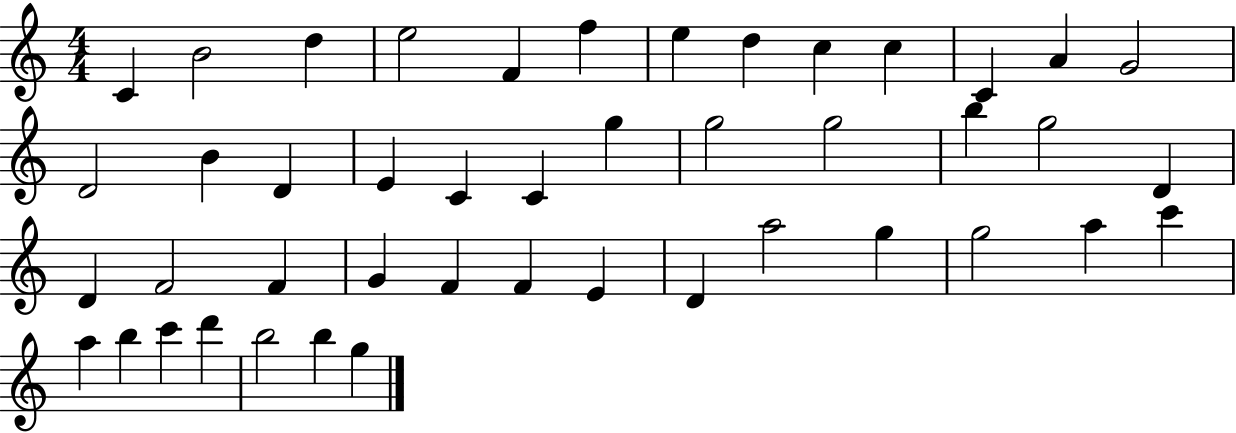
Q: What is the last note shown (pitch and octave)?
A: G5